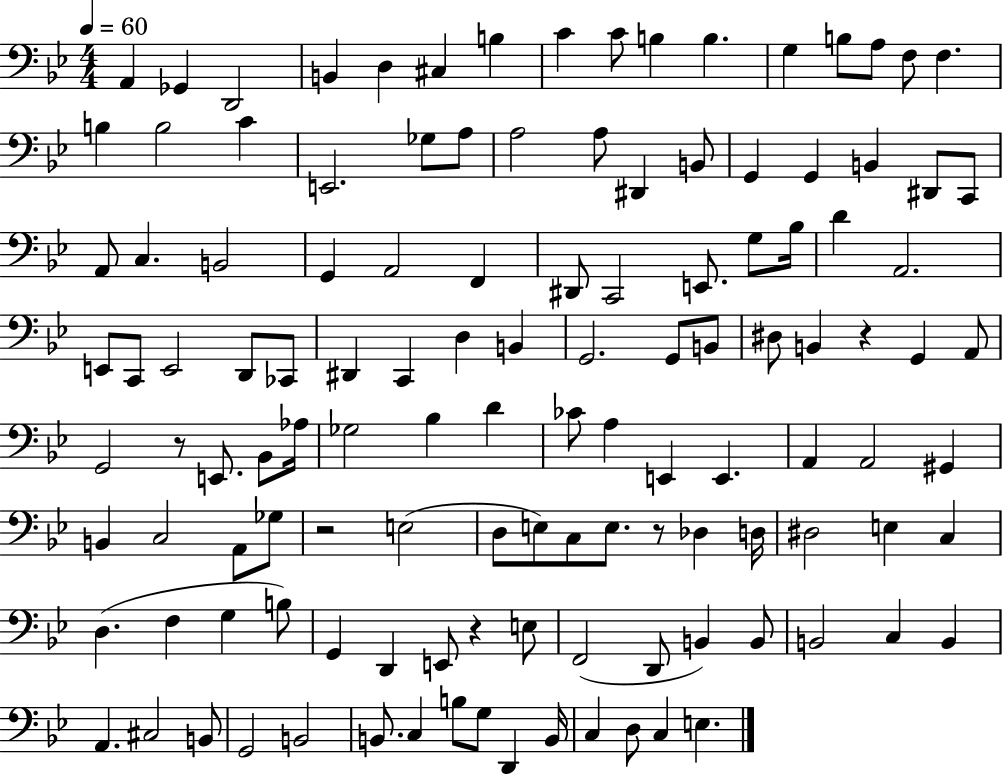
X:1
T:
M:4/4
L:1/8
Q:1/4=60
K:Bb clef=bass
A,,2 _G,,2 D,,4 | =B,,2 D,2 ^C,2 =B,2 | C2 C =B,2 =B,3 | G,2 =B, A, F, F,3 |
=B,2 =B,4 C2 | =E,,6 _G, A, | A,4 A, ^D,,2 =B,, | G,,2 G,,2 =B,,2 ^D,, C,, |
A,, C,3 =B,,4 | G,,2 A,,4 F,,2 | ^D,, C,,4 =E,,3/2 G, B,/2 | D2 A,,6 |
=E,, C,, =E,,4 D,, _C,, | ^D,,2 C,,2 =D,2 =B,,2 | G,,6 G,, =B,, | ^D, =B,,2 z2 G,,2 A,, |
G,,4 z =E,,3/2 B,, _A,/2 | _G,4 B,2 D2 | _C A,2 =E,,2 =E,,3 | A,,2 A,,4 ^G,,2 |
=B,,2 C,4 A,, _G, | z4 (=E,4 | D, =E,) C, =E,3/2 z _D,2 =D,/2 | ^D,4 =E,2 C,2 |
(D,3 F,2 G,2 =B,) | G,,2 D,,2 =E,, z2 =E, | (F,,4 D,, =B,,2) =B,, | =B,,4 C,2 =B,,2 |
A,,3 ^C,4 =B,, | G,,4 =B,,4 | =B,,3/2 C,2 =B, G, D,,2 =B,,/2 | C,2 D, C,2 =E,3 |]